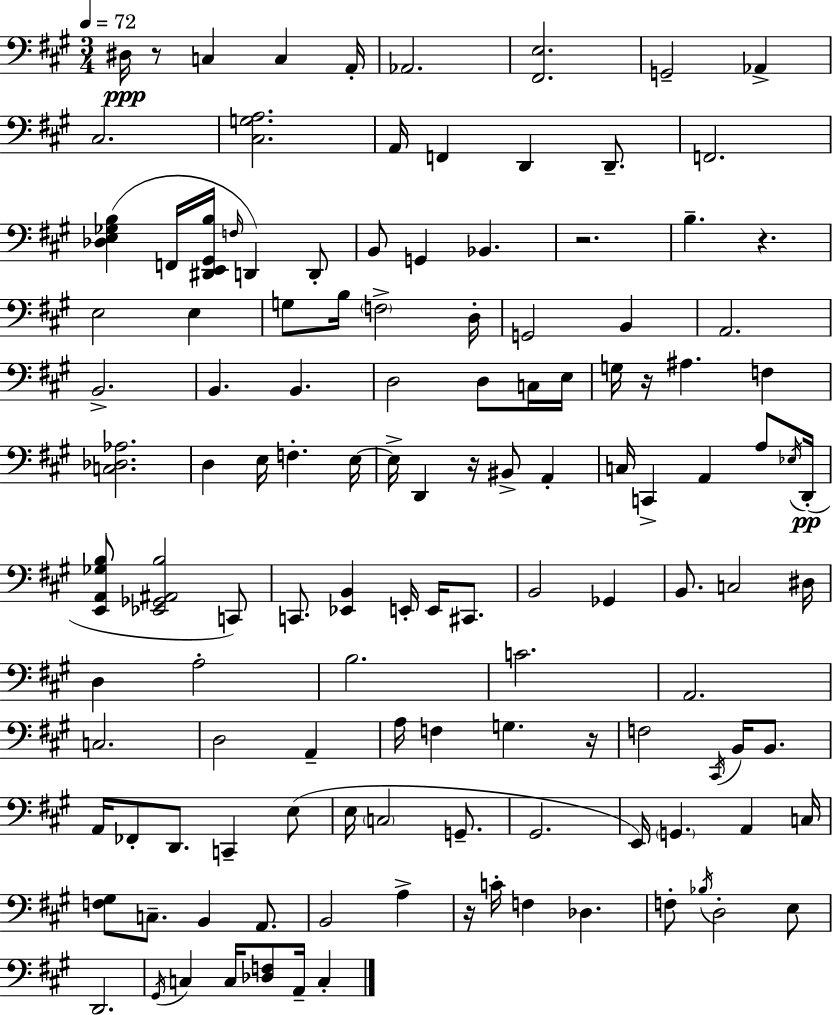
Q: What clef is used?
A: bass